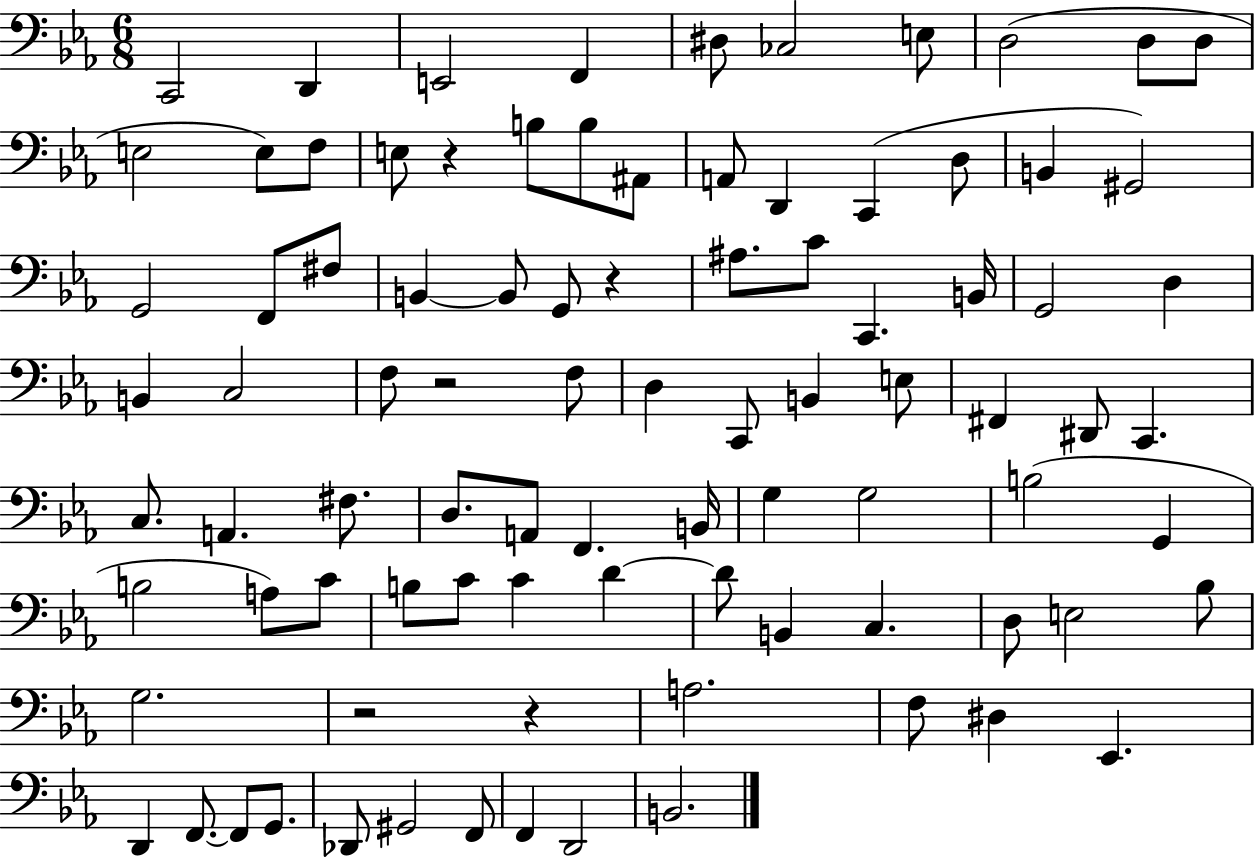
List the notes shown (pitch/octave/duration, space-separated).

C2/h D2/q E2/h F2/q D#3/e Cb3/h E3/e D3/h D3/e D3/e E3/h E3/e F3/e E3/e R/q B3/e B3/e A#2/e A2/e D2/q C2/q D3/e B2/q G#2/h G2/h F2/e F#3/e B2/q B2/e G2/e R/q A#3/e. C4/e C2/q. B2/s G2/h D3/q B2/q C3/h F3/e R/h F3/e D3/q C2/e B2/q E3/e F#2/q D#2/e C2/q. C3/e. A2/q. F#3/e. D3/e. A2/e F2/q. B2/s G3/q G3/h B3/h G2/q B3/h A3/e C4/e B3/e C4/e C4/q D4/q D4/e B2/q C3/q. D3/e E3/h Bb3/e G3/h. R/h R/q A3/h. F3/e D#3/q Eb2/q. D2/q F2/e. F2/e G2/e. Db2/e G#2/h F2/e F2/q D2/h B2/h.